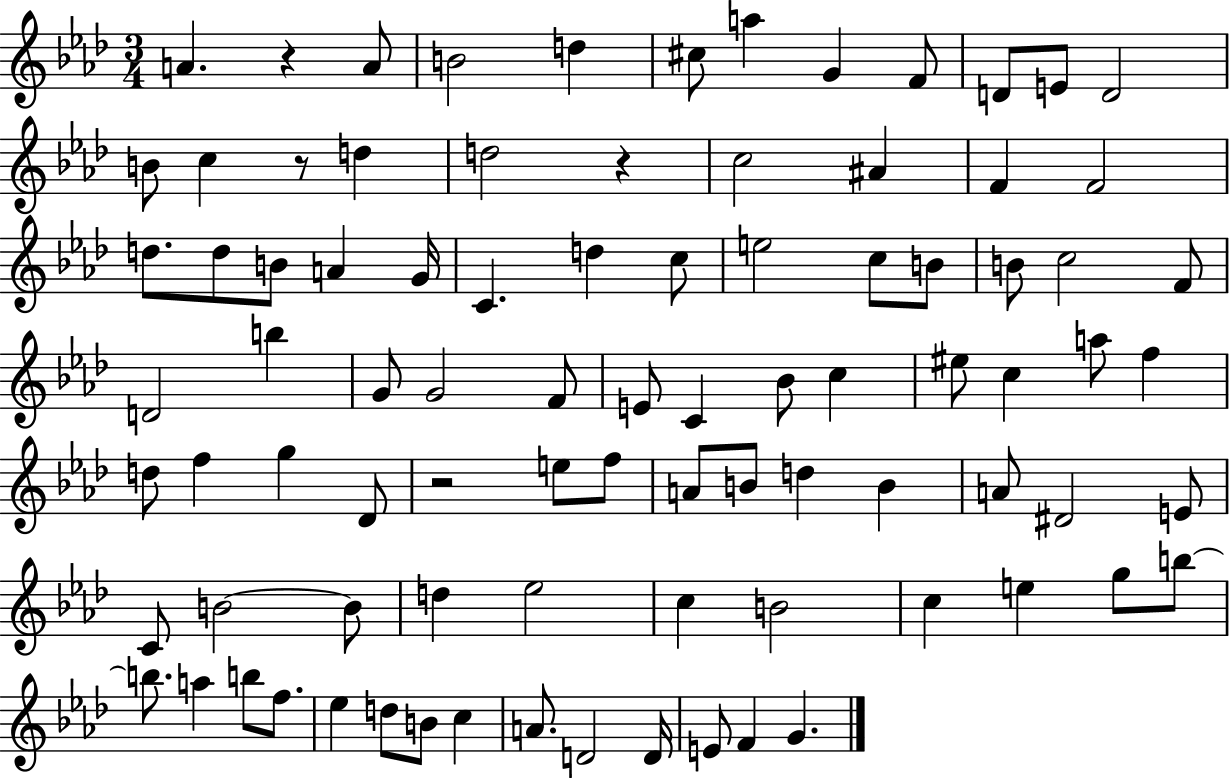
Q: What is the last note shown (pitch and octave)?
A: G4